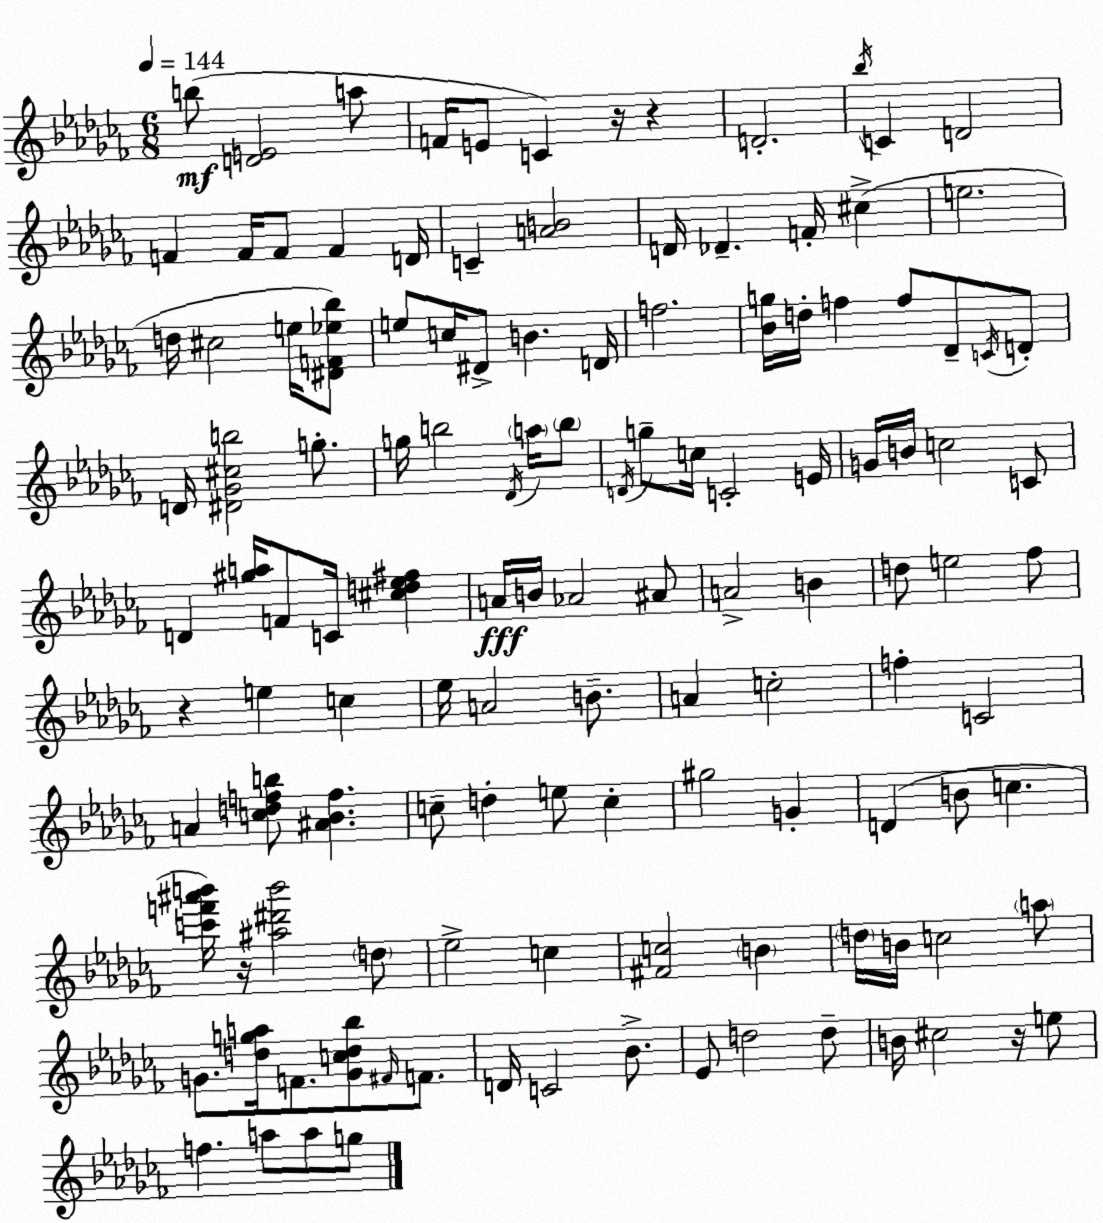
X:1
T:
M:6/8
L:1/8
Q:1/4=144
K:Abm
(!mf!=b [=D=E]4 =a | =F/2 =E =C2) z/2 z2 | .=D6 | {/b/2} =C2 =D4 |
=F2 =F/2 =F =F2 =D/2 | !tenuto!=C2 [=A=B]4 | =D/2 !tenuto!_D3 .=F/2 (!accent!^c2 | =e6 |
=d/2 ^c4 =e/2 [^D=F_eb]) | =e =c/2 !accent!^D =B3 =D/2 | =f6 | [B=g]/2 .=d/2 =f2 =f !tenuto!_D {/=C/2} .=D |
=D/2 [^DG^c=b]4 .=g3/2 | =g/2 =b4 {/D/2} =a/2 =b | {/=D/2} !tenuto!=g =c/2 .=C4 =E/2 | =G/2 =B/2 =c4 =C |
=D2 [^g=a]/2 =F =C/2 [^c=de^f]2 | !fff!=A/2 =B/2 _A4 ^A | !accent!=A4 =B2 | =d =e4 f |
z2 =e2 =c2 | e/2 =A4 !tenuto!=B3/2 | =A2 .=c4 | .=f2 =C4 |
=A2 [=c=d=f=b] [^A_B=f]3 | !tenuto!=c .=d2 =e .=c2 | ^g4 .=G2 | (=D2 =B =c3 |
[=c'=f'^a'=b']/2) z/2 [^a^d'=b']4 =d | !accent!e4 =c2 | [^F=c]4 =B2 | =d/2 =B/2 =c4 =a |
=G3/2 [=d=g=a]/2 =F3/2 [=G=c=db] {^F/2} =F3/2 | =D/2 =C4 !accent!B3/2 | E =d4 !tenuto!=d | =B/2 ^c4 z/2 =e |
=f3 =a =a =g |]